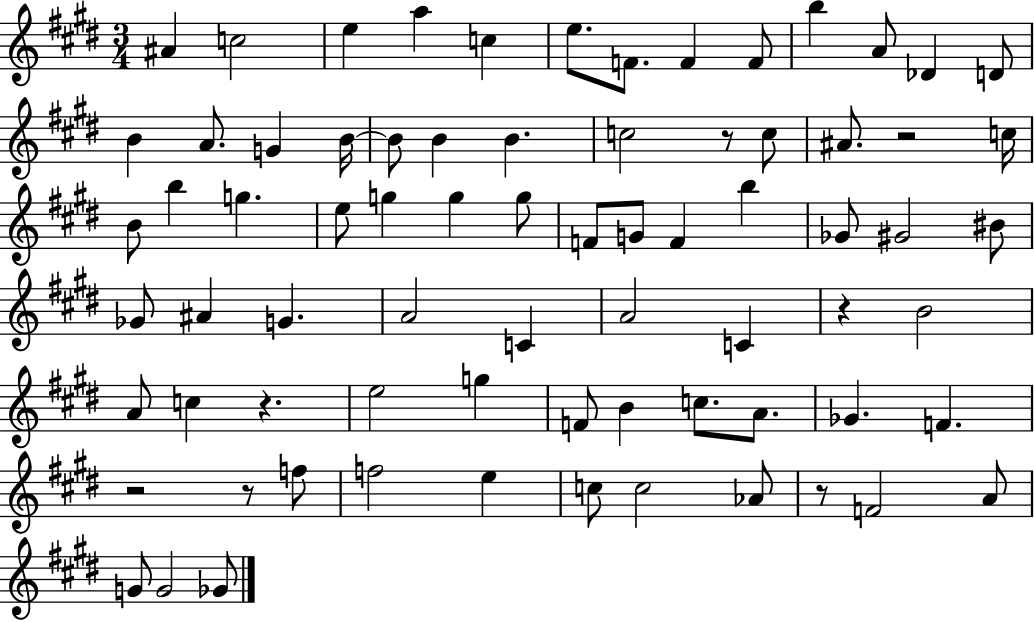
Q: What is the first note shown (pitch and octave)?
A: A#4